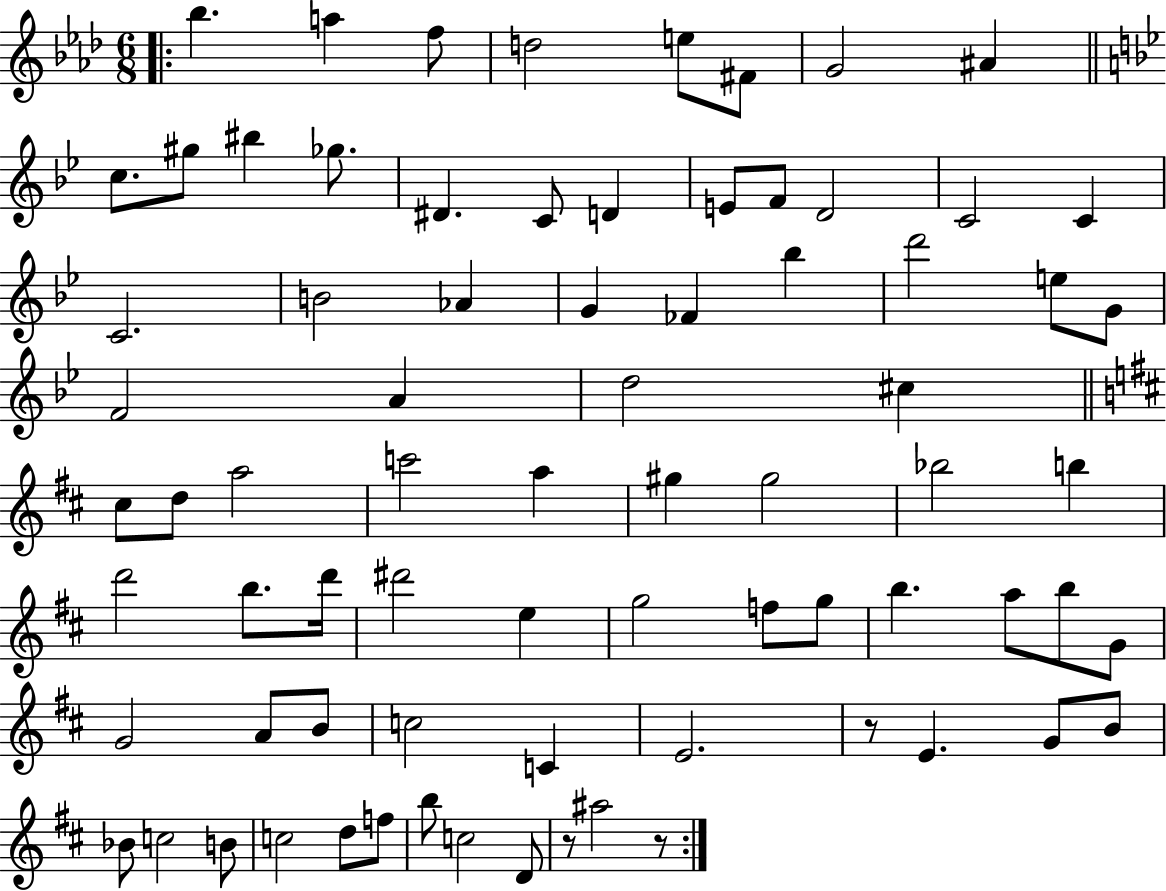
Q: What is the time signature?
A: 6/8